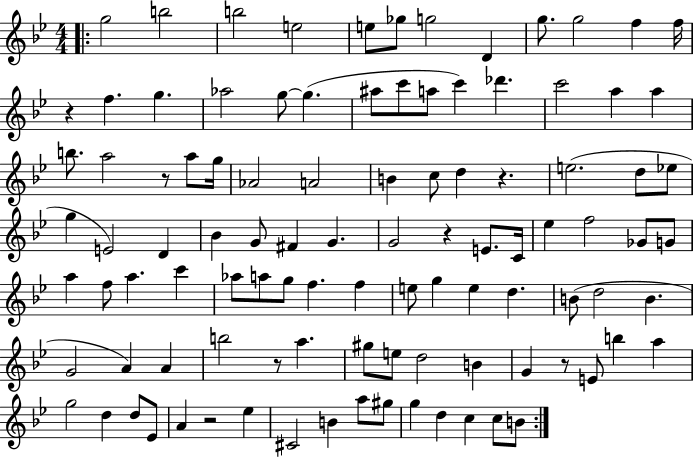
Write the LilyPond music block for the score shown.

{
  \clef treble
  \numericTimeSignature
  \time 4/4
  \key bes \major
  \repeat volta 2 { \bar ".|:" g''2 b''2 | b''2 e''2 | e''8 ges''8 g''2 d'4 | g''8. g''2 f''4 f''16 | \break r4 f''4. g''4. | aes''2 g''8~ g''4.( | ais''8 c'''8 a''8 c'''4) des'''4. | c'''2 a''4 a''4 | \break b''8. a''2 r8 a''8 g''16 | aes'2 a'2 | b'4 c''8 d''4 r4. | e''2.( d''8 ees''8 | \break g''4 e'2) d'4 | bes'4 g'8 fis'4 g'4. | g'2 r4 e'8. c'16 | ees''4 f''2 ges'8 g'8 | \break a''4 f''8 a''4. c'''4 | aes''8 a''8 g''8 f''4. f''4 | e''8 g''4 e''4 d''4. | b'8( d''2 b'4. | \break g'2 a'4) a'4 | b''2 r8 a''4. | gis''8 e''8 d''2 b'4 | g'4 r8 e'8 b''4 a''4 | \break g''2 d''4 d''8 ees'8 | a'4 r2 ees''4 | cis'2 b'4 a''8 gis''8 | g''4 d''4 c''4 c''8 b'8 | \break }
}